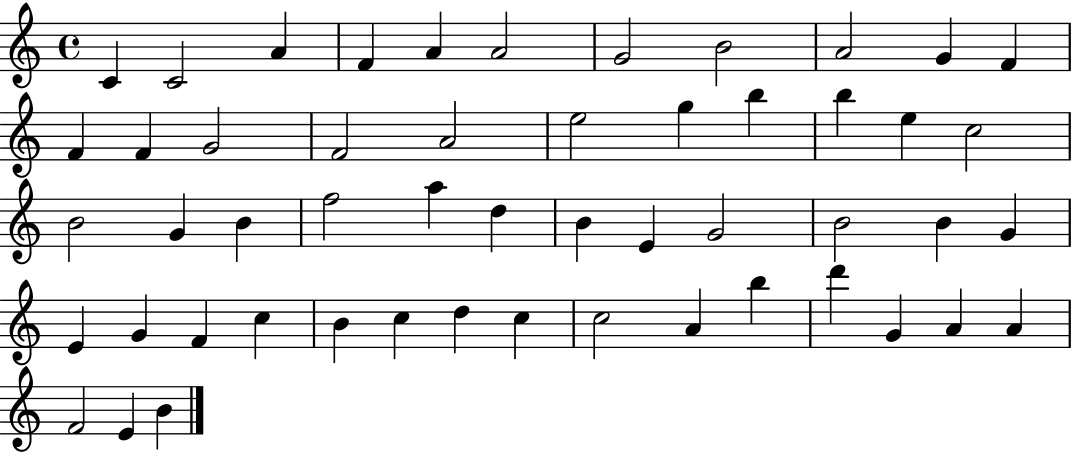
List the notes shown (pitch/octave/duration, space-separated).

C4/q C4/h A4/q F4/q A4/q A4/h G4/h B4/h A4/h G4/q F4/q F4/q F4/q G4/h F4/h A4/h E5/h G5/q B5/q B5/q E5/q C5/h B4/h G4/q B4/q F5/h A5/q D5/q B4/q E4/q G4/h B4/h B4/q G4/q E4/q G4/q F4/q C5/q B4/q C5/q D5/q C5/q C5/h A4/q B5/q D6/q G4/q A4/q A4/q F4/h E4/q B4/q